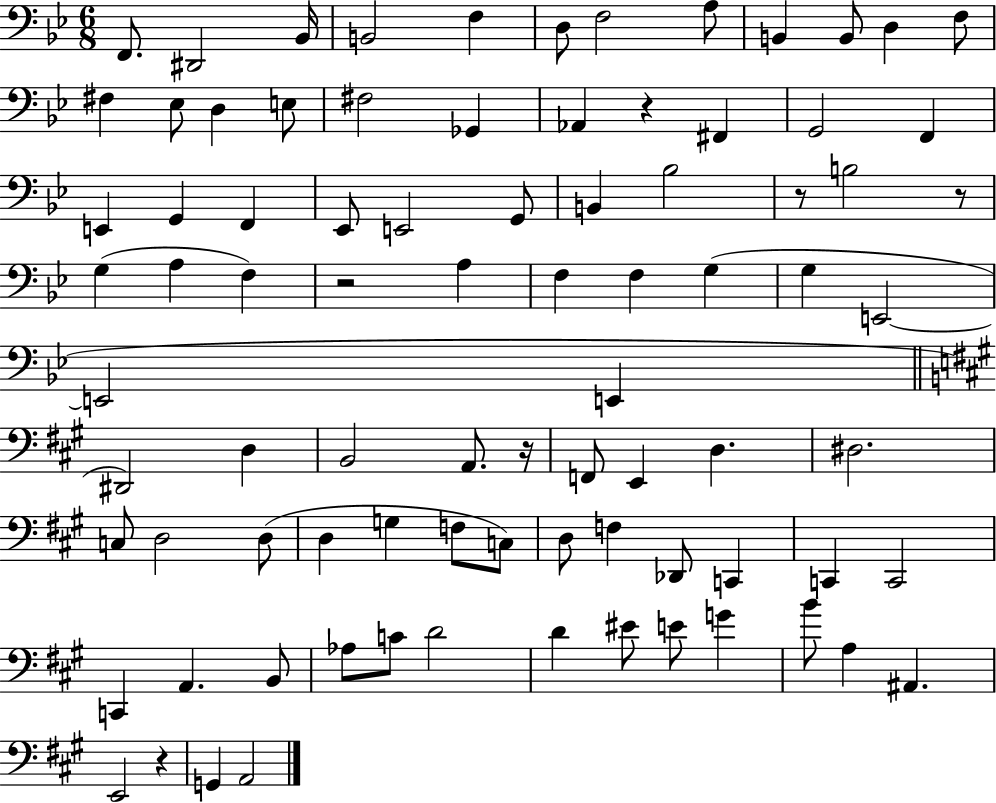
{
  \clef bass
  \numericTimeSignature
  \time 6/8
  \key bes \major
  f,8. dis,2 bes,16 | b,2 f4 | d8 f2 a8 | b,4 b,8 d4 f8 | \break fis4 ees8 d4 e8 | fis2 ges,4 | aes,4 r4 fis,4 | g,2 f,4 | \break e,4 g,4 f,4 | ees,8 e,2 g,8 | b,4 bes2 | r8 b2 r8 | \break g4( a4 f4) | r2 a4 | f4 f4 g4( | g4 e,2~ | \break e,2 e,4 | \bar "||" \break \key a \major dis,2) d4 | b,2 a,8. r16 | f,8 e,4 d4. | dis2. | \break c8 d2 d8( | d4 g4 f8 c8) | d8 f4 des,8 c,4 | c,4 c,2 | \break c,4 a,4. b,8 | aes8 c'8 d'2 | d'4 eis'8 e'8 g'4 | b'8 a4 ais,4. | \break e,2 r4 | g,4 a,2 | \bar "|."
}